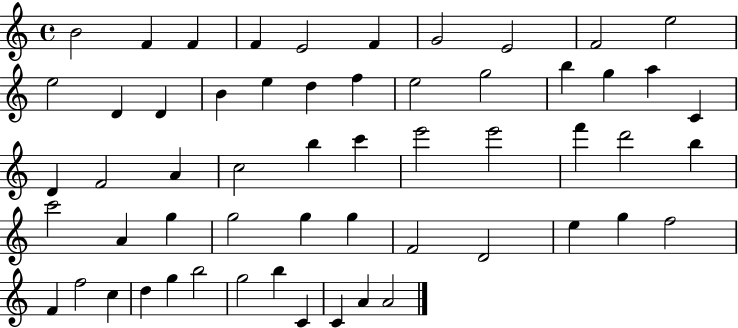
B4/h F4/q F4/q F4/q E4/h F4/q G4/h E4/h F4/h E5/h E5/h D4/q D4/q B4/q E5/q D5/q F5/q E5/h G5/h B5/q G5/q A5/q C4/q D4/q F4/h A4/q C5/h B5/q C6/q E6/h E6/h F6/q D6/h B5/q C6/h A4/q G5/q G5/h G5/q G5/q F4/h D4/h E5/q G5/q F5/h F4/q F5/h C5/q D5/q G5/q B5/h G5/h B5/q C4/q C4/q A4/q A4/h